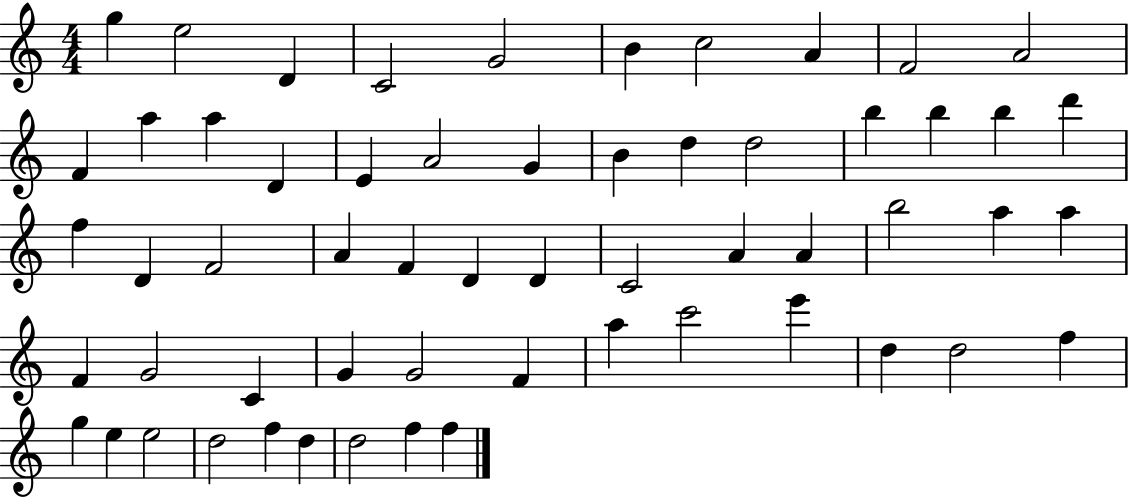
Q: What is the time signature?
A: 4/4